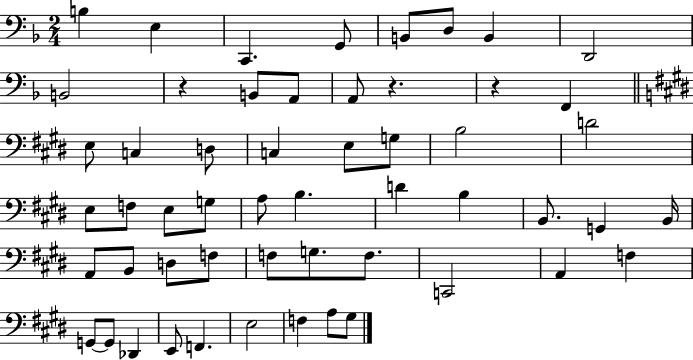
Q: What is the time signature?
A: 2/4